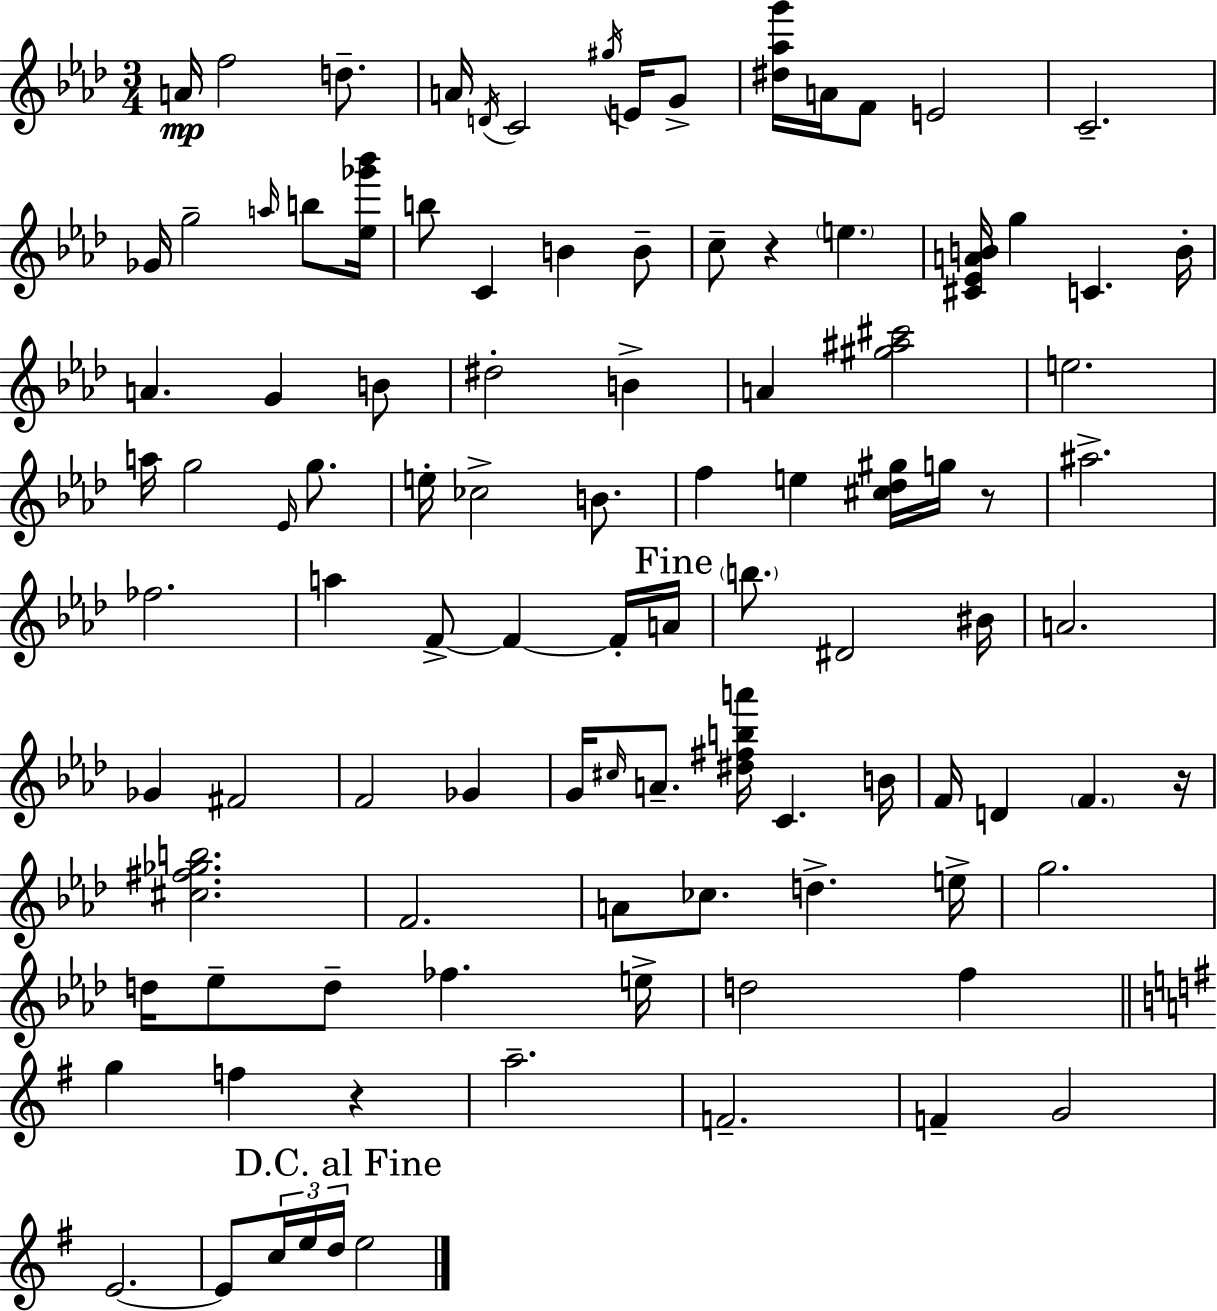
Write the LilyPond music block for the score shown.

{
  \clef treble
  \numericTimeSignature
  \time 3/4
  \key f \minor
  a'16\mp f''2 d''8.-- | a'16 \acciaccatura { d'16 } c'2 \acciaccatura { gis''16 } e'16 g'8-> | <dis'' aes'' g'''>16 a'16 f'8 e'2 | c'2.-- | \break ges'16 g''2-- \grace { a''16 } b''8 <ees'' ges''' bes'''>16 | b''8 c'4 b'4 b'8-- | c''8-- r4 \parenthesize e''4. | <cis' ees' a' b'>16 g''4 c'4. b'16-. | \break a'4. g'4 b'8 | dis''2-. b'4-> | a'4 <gis'' ais'' cis'''>2 | e''2. | \break a''16 g''2 \grace { ees'16 } g''8. | e''16-. ces''2-> b'8. | f''4 e''4 <cis'' des'' gis''>16 g''16 r8 | ais''2.-> | \break fes''2. | a''4 f'8->~ f'4~ f'16-. a'16 | \once \override Score.RehearsalMark.break-visibility = #begin-of-line-invisible \once \override Score.RehearsalMark.self-alignment-X = #RIGHT \mark "Fine" \parenthesize b''8. dis'2 bis'16 | a'2. | \break ges'4 fis'2 | f'2 ges'4 | g'16 \grace { cis''16 } a'8.-- <dis'' fis'' b'' a'''>16 c'4. b'16 | f'16 d'4 \parenthesize f'4. r16 | \break <cis'' fis'' ges'' b''>2. | f'2. | a'8 ces''8. d''4.-> e''16-> | g''2. | \break d''16 ees''8-- d''8-- fes''4. e''16-> | d''2 f''4 | \bar "||" \break \key g \major g''4 f''4 r4 | a''2.-- | f'2.-- | f'4-- g'2 | \break e'2.~ | e'8 \tuplet 3/2 { c''16 e''16 d''16 } e''2 | \once \override Score.RehearsalMark.break-visibility = #begin-of-line-invisible \once \override Score.RehearsalMark.self-alignment-X = #RIGHT \mark "D.C. al Fine" \bar "|."
}